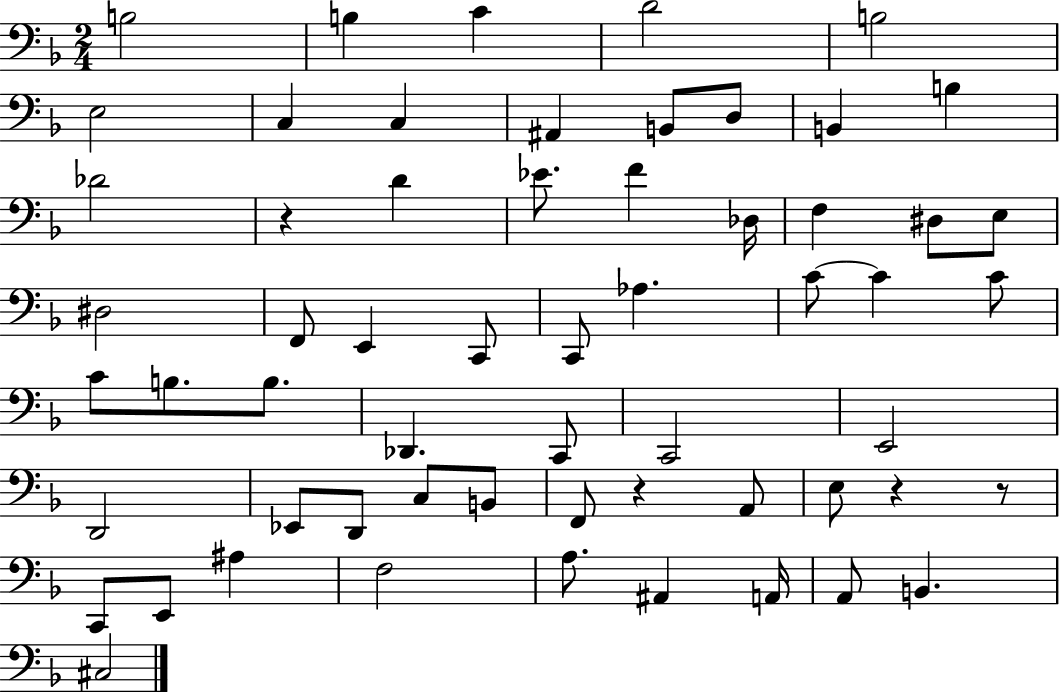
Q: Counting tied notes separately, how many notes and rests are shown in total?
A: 59